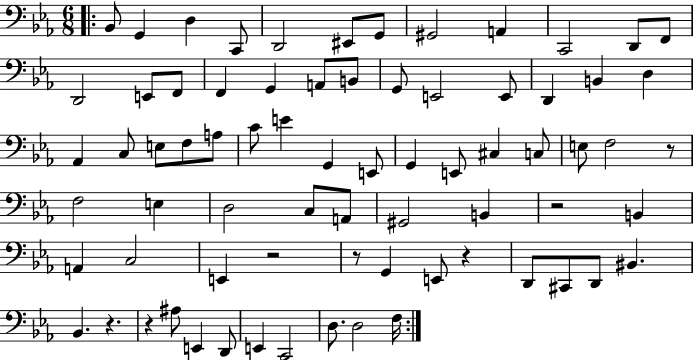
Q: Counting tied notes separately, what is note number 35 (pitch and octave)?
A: G2